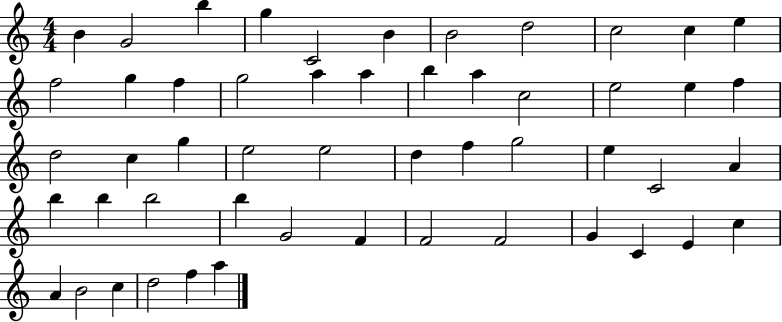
{
  \clef treble
  \numericTimeSignature
  \time 4/4
  \key c \major
  b'4 g'2 b''4 | g''4 c'2 b'4 | b'2 d''2 | c''2 c''4 e''4 | \break f''2 g''4 f''4 | g''2 a''4 a''4 | b''4 a''4 c''2 | e''2 e''4 f''4 | \break d''2 c''4 g''4 | e''2 e''2 | d''4 f''4 g''2 | e''4 c'2 a'4 | \break b''4 b''4 b''2 | b''4 g'2 f'4 | f'2 f'2 | g'4 c'4 e'4 c''4 | \break a'4 b'2 c''4 | d''2 f''4 a''4 | \bar "|."
}